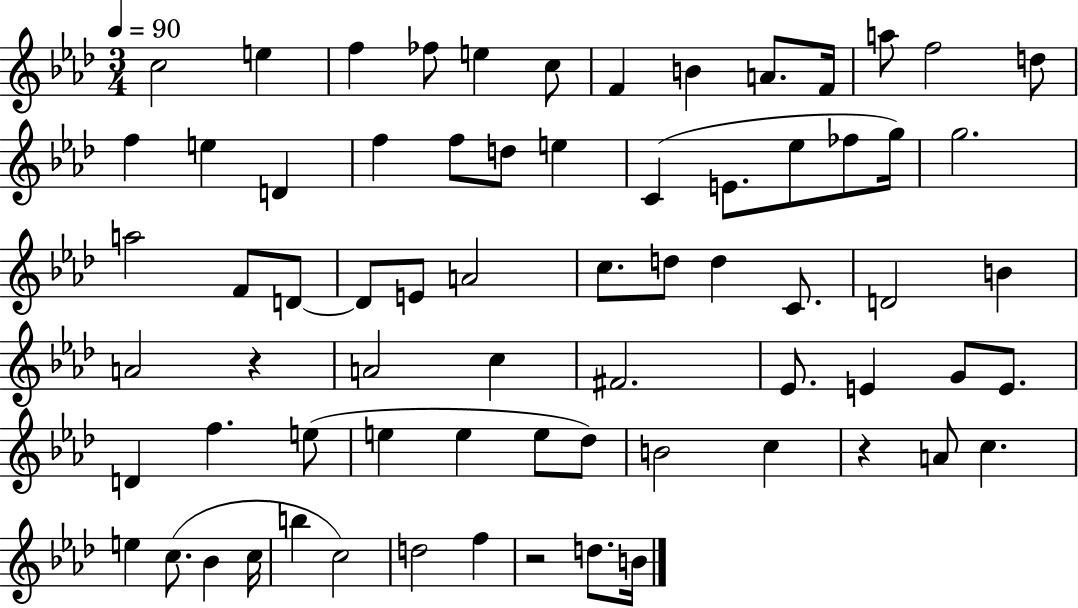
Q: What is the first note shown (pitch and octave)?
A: C5